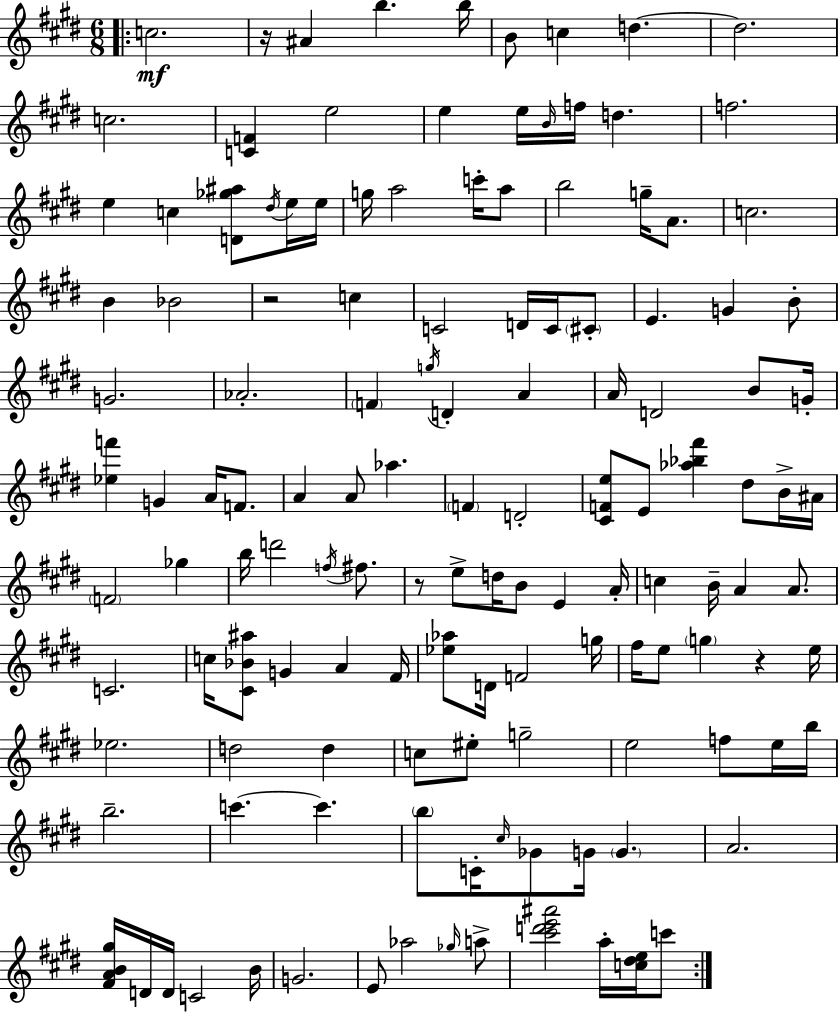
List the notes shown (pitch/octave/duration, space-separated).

C5/h. R/s A#4/q B5/q. B5/s B4/e C5/q D5/q. D5/h. C5/h. [C4,F4]/q E5/h E5/q E5/s {B4/s} F5/s D5/q. F5/h. E5/q C5/q [D4,Gb5,A#5]/e {D#5/s} E5/s E5/s G5/s A5/h C6/s A5/e B5/h G5/s A4/e. C5/h. B4/q Bb4/h R/h C5/q C4/h D4/s C4/s C#4/e E4/q. G4/q B4/e G4/h. Ab4/h. F4/q {G5/s} D4/q A4/q A4/s D4/h B4/e G4/s [Eb5,F6]/q G4/q A4/s F4/e. A4/q A4/e Ab5/q. F4/q D4/h [C#4,F4,E5]/e E4/e [Ab5,Bb5,F#6]/q D#5/e B4/s A#4/s F4/h Gb5/q B5/s D6/h {F5/s} F#5/e. R/e E5/e D5/s B4/e E4/q A4/s C5/q B4/s A4/q A4/e. C4/h. C5/s [C#4,Bb4,A#5]/e G4/q A4/q F#4/s [Eb5,Ab5]/e D4/s F4/h G5/s F#5/s E5/e G5/q R/q E5/s Eb5/h. D5/h D5/q C5/e E#5/e G5/h E5/h F5/e E5/s B5/s B5/h. C6/q. C6/q. B5/e C4/s {C#5/s} Gb4/e G4/s G4/q. A4/h. [F#4,A4,B4,G#5]/s D4/s D4/s C4/h B4/s G4/h. E4/e Ab5/h {Gb5/s} A5/e [C#6,D6,E6,A#6]/h A5/s [C5,D#5,E5]/s C6/e